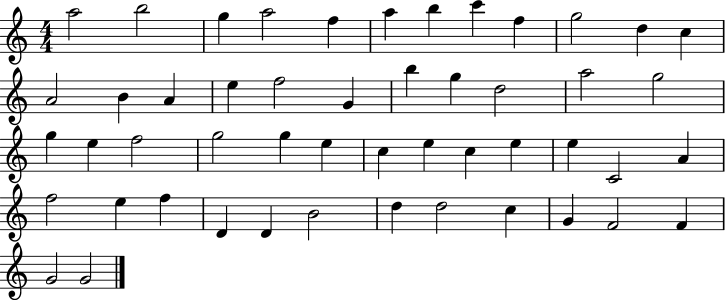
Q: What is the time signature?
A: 4/4